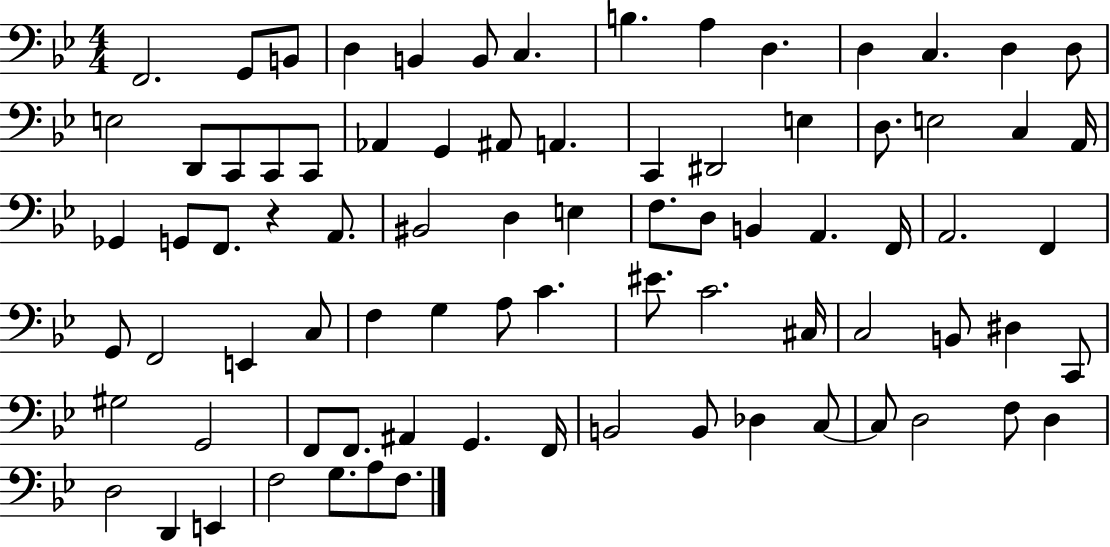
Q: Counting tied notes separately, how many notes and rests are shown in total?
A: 82